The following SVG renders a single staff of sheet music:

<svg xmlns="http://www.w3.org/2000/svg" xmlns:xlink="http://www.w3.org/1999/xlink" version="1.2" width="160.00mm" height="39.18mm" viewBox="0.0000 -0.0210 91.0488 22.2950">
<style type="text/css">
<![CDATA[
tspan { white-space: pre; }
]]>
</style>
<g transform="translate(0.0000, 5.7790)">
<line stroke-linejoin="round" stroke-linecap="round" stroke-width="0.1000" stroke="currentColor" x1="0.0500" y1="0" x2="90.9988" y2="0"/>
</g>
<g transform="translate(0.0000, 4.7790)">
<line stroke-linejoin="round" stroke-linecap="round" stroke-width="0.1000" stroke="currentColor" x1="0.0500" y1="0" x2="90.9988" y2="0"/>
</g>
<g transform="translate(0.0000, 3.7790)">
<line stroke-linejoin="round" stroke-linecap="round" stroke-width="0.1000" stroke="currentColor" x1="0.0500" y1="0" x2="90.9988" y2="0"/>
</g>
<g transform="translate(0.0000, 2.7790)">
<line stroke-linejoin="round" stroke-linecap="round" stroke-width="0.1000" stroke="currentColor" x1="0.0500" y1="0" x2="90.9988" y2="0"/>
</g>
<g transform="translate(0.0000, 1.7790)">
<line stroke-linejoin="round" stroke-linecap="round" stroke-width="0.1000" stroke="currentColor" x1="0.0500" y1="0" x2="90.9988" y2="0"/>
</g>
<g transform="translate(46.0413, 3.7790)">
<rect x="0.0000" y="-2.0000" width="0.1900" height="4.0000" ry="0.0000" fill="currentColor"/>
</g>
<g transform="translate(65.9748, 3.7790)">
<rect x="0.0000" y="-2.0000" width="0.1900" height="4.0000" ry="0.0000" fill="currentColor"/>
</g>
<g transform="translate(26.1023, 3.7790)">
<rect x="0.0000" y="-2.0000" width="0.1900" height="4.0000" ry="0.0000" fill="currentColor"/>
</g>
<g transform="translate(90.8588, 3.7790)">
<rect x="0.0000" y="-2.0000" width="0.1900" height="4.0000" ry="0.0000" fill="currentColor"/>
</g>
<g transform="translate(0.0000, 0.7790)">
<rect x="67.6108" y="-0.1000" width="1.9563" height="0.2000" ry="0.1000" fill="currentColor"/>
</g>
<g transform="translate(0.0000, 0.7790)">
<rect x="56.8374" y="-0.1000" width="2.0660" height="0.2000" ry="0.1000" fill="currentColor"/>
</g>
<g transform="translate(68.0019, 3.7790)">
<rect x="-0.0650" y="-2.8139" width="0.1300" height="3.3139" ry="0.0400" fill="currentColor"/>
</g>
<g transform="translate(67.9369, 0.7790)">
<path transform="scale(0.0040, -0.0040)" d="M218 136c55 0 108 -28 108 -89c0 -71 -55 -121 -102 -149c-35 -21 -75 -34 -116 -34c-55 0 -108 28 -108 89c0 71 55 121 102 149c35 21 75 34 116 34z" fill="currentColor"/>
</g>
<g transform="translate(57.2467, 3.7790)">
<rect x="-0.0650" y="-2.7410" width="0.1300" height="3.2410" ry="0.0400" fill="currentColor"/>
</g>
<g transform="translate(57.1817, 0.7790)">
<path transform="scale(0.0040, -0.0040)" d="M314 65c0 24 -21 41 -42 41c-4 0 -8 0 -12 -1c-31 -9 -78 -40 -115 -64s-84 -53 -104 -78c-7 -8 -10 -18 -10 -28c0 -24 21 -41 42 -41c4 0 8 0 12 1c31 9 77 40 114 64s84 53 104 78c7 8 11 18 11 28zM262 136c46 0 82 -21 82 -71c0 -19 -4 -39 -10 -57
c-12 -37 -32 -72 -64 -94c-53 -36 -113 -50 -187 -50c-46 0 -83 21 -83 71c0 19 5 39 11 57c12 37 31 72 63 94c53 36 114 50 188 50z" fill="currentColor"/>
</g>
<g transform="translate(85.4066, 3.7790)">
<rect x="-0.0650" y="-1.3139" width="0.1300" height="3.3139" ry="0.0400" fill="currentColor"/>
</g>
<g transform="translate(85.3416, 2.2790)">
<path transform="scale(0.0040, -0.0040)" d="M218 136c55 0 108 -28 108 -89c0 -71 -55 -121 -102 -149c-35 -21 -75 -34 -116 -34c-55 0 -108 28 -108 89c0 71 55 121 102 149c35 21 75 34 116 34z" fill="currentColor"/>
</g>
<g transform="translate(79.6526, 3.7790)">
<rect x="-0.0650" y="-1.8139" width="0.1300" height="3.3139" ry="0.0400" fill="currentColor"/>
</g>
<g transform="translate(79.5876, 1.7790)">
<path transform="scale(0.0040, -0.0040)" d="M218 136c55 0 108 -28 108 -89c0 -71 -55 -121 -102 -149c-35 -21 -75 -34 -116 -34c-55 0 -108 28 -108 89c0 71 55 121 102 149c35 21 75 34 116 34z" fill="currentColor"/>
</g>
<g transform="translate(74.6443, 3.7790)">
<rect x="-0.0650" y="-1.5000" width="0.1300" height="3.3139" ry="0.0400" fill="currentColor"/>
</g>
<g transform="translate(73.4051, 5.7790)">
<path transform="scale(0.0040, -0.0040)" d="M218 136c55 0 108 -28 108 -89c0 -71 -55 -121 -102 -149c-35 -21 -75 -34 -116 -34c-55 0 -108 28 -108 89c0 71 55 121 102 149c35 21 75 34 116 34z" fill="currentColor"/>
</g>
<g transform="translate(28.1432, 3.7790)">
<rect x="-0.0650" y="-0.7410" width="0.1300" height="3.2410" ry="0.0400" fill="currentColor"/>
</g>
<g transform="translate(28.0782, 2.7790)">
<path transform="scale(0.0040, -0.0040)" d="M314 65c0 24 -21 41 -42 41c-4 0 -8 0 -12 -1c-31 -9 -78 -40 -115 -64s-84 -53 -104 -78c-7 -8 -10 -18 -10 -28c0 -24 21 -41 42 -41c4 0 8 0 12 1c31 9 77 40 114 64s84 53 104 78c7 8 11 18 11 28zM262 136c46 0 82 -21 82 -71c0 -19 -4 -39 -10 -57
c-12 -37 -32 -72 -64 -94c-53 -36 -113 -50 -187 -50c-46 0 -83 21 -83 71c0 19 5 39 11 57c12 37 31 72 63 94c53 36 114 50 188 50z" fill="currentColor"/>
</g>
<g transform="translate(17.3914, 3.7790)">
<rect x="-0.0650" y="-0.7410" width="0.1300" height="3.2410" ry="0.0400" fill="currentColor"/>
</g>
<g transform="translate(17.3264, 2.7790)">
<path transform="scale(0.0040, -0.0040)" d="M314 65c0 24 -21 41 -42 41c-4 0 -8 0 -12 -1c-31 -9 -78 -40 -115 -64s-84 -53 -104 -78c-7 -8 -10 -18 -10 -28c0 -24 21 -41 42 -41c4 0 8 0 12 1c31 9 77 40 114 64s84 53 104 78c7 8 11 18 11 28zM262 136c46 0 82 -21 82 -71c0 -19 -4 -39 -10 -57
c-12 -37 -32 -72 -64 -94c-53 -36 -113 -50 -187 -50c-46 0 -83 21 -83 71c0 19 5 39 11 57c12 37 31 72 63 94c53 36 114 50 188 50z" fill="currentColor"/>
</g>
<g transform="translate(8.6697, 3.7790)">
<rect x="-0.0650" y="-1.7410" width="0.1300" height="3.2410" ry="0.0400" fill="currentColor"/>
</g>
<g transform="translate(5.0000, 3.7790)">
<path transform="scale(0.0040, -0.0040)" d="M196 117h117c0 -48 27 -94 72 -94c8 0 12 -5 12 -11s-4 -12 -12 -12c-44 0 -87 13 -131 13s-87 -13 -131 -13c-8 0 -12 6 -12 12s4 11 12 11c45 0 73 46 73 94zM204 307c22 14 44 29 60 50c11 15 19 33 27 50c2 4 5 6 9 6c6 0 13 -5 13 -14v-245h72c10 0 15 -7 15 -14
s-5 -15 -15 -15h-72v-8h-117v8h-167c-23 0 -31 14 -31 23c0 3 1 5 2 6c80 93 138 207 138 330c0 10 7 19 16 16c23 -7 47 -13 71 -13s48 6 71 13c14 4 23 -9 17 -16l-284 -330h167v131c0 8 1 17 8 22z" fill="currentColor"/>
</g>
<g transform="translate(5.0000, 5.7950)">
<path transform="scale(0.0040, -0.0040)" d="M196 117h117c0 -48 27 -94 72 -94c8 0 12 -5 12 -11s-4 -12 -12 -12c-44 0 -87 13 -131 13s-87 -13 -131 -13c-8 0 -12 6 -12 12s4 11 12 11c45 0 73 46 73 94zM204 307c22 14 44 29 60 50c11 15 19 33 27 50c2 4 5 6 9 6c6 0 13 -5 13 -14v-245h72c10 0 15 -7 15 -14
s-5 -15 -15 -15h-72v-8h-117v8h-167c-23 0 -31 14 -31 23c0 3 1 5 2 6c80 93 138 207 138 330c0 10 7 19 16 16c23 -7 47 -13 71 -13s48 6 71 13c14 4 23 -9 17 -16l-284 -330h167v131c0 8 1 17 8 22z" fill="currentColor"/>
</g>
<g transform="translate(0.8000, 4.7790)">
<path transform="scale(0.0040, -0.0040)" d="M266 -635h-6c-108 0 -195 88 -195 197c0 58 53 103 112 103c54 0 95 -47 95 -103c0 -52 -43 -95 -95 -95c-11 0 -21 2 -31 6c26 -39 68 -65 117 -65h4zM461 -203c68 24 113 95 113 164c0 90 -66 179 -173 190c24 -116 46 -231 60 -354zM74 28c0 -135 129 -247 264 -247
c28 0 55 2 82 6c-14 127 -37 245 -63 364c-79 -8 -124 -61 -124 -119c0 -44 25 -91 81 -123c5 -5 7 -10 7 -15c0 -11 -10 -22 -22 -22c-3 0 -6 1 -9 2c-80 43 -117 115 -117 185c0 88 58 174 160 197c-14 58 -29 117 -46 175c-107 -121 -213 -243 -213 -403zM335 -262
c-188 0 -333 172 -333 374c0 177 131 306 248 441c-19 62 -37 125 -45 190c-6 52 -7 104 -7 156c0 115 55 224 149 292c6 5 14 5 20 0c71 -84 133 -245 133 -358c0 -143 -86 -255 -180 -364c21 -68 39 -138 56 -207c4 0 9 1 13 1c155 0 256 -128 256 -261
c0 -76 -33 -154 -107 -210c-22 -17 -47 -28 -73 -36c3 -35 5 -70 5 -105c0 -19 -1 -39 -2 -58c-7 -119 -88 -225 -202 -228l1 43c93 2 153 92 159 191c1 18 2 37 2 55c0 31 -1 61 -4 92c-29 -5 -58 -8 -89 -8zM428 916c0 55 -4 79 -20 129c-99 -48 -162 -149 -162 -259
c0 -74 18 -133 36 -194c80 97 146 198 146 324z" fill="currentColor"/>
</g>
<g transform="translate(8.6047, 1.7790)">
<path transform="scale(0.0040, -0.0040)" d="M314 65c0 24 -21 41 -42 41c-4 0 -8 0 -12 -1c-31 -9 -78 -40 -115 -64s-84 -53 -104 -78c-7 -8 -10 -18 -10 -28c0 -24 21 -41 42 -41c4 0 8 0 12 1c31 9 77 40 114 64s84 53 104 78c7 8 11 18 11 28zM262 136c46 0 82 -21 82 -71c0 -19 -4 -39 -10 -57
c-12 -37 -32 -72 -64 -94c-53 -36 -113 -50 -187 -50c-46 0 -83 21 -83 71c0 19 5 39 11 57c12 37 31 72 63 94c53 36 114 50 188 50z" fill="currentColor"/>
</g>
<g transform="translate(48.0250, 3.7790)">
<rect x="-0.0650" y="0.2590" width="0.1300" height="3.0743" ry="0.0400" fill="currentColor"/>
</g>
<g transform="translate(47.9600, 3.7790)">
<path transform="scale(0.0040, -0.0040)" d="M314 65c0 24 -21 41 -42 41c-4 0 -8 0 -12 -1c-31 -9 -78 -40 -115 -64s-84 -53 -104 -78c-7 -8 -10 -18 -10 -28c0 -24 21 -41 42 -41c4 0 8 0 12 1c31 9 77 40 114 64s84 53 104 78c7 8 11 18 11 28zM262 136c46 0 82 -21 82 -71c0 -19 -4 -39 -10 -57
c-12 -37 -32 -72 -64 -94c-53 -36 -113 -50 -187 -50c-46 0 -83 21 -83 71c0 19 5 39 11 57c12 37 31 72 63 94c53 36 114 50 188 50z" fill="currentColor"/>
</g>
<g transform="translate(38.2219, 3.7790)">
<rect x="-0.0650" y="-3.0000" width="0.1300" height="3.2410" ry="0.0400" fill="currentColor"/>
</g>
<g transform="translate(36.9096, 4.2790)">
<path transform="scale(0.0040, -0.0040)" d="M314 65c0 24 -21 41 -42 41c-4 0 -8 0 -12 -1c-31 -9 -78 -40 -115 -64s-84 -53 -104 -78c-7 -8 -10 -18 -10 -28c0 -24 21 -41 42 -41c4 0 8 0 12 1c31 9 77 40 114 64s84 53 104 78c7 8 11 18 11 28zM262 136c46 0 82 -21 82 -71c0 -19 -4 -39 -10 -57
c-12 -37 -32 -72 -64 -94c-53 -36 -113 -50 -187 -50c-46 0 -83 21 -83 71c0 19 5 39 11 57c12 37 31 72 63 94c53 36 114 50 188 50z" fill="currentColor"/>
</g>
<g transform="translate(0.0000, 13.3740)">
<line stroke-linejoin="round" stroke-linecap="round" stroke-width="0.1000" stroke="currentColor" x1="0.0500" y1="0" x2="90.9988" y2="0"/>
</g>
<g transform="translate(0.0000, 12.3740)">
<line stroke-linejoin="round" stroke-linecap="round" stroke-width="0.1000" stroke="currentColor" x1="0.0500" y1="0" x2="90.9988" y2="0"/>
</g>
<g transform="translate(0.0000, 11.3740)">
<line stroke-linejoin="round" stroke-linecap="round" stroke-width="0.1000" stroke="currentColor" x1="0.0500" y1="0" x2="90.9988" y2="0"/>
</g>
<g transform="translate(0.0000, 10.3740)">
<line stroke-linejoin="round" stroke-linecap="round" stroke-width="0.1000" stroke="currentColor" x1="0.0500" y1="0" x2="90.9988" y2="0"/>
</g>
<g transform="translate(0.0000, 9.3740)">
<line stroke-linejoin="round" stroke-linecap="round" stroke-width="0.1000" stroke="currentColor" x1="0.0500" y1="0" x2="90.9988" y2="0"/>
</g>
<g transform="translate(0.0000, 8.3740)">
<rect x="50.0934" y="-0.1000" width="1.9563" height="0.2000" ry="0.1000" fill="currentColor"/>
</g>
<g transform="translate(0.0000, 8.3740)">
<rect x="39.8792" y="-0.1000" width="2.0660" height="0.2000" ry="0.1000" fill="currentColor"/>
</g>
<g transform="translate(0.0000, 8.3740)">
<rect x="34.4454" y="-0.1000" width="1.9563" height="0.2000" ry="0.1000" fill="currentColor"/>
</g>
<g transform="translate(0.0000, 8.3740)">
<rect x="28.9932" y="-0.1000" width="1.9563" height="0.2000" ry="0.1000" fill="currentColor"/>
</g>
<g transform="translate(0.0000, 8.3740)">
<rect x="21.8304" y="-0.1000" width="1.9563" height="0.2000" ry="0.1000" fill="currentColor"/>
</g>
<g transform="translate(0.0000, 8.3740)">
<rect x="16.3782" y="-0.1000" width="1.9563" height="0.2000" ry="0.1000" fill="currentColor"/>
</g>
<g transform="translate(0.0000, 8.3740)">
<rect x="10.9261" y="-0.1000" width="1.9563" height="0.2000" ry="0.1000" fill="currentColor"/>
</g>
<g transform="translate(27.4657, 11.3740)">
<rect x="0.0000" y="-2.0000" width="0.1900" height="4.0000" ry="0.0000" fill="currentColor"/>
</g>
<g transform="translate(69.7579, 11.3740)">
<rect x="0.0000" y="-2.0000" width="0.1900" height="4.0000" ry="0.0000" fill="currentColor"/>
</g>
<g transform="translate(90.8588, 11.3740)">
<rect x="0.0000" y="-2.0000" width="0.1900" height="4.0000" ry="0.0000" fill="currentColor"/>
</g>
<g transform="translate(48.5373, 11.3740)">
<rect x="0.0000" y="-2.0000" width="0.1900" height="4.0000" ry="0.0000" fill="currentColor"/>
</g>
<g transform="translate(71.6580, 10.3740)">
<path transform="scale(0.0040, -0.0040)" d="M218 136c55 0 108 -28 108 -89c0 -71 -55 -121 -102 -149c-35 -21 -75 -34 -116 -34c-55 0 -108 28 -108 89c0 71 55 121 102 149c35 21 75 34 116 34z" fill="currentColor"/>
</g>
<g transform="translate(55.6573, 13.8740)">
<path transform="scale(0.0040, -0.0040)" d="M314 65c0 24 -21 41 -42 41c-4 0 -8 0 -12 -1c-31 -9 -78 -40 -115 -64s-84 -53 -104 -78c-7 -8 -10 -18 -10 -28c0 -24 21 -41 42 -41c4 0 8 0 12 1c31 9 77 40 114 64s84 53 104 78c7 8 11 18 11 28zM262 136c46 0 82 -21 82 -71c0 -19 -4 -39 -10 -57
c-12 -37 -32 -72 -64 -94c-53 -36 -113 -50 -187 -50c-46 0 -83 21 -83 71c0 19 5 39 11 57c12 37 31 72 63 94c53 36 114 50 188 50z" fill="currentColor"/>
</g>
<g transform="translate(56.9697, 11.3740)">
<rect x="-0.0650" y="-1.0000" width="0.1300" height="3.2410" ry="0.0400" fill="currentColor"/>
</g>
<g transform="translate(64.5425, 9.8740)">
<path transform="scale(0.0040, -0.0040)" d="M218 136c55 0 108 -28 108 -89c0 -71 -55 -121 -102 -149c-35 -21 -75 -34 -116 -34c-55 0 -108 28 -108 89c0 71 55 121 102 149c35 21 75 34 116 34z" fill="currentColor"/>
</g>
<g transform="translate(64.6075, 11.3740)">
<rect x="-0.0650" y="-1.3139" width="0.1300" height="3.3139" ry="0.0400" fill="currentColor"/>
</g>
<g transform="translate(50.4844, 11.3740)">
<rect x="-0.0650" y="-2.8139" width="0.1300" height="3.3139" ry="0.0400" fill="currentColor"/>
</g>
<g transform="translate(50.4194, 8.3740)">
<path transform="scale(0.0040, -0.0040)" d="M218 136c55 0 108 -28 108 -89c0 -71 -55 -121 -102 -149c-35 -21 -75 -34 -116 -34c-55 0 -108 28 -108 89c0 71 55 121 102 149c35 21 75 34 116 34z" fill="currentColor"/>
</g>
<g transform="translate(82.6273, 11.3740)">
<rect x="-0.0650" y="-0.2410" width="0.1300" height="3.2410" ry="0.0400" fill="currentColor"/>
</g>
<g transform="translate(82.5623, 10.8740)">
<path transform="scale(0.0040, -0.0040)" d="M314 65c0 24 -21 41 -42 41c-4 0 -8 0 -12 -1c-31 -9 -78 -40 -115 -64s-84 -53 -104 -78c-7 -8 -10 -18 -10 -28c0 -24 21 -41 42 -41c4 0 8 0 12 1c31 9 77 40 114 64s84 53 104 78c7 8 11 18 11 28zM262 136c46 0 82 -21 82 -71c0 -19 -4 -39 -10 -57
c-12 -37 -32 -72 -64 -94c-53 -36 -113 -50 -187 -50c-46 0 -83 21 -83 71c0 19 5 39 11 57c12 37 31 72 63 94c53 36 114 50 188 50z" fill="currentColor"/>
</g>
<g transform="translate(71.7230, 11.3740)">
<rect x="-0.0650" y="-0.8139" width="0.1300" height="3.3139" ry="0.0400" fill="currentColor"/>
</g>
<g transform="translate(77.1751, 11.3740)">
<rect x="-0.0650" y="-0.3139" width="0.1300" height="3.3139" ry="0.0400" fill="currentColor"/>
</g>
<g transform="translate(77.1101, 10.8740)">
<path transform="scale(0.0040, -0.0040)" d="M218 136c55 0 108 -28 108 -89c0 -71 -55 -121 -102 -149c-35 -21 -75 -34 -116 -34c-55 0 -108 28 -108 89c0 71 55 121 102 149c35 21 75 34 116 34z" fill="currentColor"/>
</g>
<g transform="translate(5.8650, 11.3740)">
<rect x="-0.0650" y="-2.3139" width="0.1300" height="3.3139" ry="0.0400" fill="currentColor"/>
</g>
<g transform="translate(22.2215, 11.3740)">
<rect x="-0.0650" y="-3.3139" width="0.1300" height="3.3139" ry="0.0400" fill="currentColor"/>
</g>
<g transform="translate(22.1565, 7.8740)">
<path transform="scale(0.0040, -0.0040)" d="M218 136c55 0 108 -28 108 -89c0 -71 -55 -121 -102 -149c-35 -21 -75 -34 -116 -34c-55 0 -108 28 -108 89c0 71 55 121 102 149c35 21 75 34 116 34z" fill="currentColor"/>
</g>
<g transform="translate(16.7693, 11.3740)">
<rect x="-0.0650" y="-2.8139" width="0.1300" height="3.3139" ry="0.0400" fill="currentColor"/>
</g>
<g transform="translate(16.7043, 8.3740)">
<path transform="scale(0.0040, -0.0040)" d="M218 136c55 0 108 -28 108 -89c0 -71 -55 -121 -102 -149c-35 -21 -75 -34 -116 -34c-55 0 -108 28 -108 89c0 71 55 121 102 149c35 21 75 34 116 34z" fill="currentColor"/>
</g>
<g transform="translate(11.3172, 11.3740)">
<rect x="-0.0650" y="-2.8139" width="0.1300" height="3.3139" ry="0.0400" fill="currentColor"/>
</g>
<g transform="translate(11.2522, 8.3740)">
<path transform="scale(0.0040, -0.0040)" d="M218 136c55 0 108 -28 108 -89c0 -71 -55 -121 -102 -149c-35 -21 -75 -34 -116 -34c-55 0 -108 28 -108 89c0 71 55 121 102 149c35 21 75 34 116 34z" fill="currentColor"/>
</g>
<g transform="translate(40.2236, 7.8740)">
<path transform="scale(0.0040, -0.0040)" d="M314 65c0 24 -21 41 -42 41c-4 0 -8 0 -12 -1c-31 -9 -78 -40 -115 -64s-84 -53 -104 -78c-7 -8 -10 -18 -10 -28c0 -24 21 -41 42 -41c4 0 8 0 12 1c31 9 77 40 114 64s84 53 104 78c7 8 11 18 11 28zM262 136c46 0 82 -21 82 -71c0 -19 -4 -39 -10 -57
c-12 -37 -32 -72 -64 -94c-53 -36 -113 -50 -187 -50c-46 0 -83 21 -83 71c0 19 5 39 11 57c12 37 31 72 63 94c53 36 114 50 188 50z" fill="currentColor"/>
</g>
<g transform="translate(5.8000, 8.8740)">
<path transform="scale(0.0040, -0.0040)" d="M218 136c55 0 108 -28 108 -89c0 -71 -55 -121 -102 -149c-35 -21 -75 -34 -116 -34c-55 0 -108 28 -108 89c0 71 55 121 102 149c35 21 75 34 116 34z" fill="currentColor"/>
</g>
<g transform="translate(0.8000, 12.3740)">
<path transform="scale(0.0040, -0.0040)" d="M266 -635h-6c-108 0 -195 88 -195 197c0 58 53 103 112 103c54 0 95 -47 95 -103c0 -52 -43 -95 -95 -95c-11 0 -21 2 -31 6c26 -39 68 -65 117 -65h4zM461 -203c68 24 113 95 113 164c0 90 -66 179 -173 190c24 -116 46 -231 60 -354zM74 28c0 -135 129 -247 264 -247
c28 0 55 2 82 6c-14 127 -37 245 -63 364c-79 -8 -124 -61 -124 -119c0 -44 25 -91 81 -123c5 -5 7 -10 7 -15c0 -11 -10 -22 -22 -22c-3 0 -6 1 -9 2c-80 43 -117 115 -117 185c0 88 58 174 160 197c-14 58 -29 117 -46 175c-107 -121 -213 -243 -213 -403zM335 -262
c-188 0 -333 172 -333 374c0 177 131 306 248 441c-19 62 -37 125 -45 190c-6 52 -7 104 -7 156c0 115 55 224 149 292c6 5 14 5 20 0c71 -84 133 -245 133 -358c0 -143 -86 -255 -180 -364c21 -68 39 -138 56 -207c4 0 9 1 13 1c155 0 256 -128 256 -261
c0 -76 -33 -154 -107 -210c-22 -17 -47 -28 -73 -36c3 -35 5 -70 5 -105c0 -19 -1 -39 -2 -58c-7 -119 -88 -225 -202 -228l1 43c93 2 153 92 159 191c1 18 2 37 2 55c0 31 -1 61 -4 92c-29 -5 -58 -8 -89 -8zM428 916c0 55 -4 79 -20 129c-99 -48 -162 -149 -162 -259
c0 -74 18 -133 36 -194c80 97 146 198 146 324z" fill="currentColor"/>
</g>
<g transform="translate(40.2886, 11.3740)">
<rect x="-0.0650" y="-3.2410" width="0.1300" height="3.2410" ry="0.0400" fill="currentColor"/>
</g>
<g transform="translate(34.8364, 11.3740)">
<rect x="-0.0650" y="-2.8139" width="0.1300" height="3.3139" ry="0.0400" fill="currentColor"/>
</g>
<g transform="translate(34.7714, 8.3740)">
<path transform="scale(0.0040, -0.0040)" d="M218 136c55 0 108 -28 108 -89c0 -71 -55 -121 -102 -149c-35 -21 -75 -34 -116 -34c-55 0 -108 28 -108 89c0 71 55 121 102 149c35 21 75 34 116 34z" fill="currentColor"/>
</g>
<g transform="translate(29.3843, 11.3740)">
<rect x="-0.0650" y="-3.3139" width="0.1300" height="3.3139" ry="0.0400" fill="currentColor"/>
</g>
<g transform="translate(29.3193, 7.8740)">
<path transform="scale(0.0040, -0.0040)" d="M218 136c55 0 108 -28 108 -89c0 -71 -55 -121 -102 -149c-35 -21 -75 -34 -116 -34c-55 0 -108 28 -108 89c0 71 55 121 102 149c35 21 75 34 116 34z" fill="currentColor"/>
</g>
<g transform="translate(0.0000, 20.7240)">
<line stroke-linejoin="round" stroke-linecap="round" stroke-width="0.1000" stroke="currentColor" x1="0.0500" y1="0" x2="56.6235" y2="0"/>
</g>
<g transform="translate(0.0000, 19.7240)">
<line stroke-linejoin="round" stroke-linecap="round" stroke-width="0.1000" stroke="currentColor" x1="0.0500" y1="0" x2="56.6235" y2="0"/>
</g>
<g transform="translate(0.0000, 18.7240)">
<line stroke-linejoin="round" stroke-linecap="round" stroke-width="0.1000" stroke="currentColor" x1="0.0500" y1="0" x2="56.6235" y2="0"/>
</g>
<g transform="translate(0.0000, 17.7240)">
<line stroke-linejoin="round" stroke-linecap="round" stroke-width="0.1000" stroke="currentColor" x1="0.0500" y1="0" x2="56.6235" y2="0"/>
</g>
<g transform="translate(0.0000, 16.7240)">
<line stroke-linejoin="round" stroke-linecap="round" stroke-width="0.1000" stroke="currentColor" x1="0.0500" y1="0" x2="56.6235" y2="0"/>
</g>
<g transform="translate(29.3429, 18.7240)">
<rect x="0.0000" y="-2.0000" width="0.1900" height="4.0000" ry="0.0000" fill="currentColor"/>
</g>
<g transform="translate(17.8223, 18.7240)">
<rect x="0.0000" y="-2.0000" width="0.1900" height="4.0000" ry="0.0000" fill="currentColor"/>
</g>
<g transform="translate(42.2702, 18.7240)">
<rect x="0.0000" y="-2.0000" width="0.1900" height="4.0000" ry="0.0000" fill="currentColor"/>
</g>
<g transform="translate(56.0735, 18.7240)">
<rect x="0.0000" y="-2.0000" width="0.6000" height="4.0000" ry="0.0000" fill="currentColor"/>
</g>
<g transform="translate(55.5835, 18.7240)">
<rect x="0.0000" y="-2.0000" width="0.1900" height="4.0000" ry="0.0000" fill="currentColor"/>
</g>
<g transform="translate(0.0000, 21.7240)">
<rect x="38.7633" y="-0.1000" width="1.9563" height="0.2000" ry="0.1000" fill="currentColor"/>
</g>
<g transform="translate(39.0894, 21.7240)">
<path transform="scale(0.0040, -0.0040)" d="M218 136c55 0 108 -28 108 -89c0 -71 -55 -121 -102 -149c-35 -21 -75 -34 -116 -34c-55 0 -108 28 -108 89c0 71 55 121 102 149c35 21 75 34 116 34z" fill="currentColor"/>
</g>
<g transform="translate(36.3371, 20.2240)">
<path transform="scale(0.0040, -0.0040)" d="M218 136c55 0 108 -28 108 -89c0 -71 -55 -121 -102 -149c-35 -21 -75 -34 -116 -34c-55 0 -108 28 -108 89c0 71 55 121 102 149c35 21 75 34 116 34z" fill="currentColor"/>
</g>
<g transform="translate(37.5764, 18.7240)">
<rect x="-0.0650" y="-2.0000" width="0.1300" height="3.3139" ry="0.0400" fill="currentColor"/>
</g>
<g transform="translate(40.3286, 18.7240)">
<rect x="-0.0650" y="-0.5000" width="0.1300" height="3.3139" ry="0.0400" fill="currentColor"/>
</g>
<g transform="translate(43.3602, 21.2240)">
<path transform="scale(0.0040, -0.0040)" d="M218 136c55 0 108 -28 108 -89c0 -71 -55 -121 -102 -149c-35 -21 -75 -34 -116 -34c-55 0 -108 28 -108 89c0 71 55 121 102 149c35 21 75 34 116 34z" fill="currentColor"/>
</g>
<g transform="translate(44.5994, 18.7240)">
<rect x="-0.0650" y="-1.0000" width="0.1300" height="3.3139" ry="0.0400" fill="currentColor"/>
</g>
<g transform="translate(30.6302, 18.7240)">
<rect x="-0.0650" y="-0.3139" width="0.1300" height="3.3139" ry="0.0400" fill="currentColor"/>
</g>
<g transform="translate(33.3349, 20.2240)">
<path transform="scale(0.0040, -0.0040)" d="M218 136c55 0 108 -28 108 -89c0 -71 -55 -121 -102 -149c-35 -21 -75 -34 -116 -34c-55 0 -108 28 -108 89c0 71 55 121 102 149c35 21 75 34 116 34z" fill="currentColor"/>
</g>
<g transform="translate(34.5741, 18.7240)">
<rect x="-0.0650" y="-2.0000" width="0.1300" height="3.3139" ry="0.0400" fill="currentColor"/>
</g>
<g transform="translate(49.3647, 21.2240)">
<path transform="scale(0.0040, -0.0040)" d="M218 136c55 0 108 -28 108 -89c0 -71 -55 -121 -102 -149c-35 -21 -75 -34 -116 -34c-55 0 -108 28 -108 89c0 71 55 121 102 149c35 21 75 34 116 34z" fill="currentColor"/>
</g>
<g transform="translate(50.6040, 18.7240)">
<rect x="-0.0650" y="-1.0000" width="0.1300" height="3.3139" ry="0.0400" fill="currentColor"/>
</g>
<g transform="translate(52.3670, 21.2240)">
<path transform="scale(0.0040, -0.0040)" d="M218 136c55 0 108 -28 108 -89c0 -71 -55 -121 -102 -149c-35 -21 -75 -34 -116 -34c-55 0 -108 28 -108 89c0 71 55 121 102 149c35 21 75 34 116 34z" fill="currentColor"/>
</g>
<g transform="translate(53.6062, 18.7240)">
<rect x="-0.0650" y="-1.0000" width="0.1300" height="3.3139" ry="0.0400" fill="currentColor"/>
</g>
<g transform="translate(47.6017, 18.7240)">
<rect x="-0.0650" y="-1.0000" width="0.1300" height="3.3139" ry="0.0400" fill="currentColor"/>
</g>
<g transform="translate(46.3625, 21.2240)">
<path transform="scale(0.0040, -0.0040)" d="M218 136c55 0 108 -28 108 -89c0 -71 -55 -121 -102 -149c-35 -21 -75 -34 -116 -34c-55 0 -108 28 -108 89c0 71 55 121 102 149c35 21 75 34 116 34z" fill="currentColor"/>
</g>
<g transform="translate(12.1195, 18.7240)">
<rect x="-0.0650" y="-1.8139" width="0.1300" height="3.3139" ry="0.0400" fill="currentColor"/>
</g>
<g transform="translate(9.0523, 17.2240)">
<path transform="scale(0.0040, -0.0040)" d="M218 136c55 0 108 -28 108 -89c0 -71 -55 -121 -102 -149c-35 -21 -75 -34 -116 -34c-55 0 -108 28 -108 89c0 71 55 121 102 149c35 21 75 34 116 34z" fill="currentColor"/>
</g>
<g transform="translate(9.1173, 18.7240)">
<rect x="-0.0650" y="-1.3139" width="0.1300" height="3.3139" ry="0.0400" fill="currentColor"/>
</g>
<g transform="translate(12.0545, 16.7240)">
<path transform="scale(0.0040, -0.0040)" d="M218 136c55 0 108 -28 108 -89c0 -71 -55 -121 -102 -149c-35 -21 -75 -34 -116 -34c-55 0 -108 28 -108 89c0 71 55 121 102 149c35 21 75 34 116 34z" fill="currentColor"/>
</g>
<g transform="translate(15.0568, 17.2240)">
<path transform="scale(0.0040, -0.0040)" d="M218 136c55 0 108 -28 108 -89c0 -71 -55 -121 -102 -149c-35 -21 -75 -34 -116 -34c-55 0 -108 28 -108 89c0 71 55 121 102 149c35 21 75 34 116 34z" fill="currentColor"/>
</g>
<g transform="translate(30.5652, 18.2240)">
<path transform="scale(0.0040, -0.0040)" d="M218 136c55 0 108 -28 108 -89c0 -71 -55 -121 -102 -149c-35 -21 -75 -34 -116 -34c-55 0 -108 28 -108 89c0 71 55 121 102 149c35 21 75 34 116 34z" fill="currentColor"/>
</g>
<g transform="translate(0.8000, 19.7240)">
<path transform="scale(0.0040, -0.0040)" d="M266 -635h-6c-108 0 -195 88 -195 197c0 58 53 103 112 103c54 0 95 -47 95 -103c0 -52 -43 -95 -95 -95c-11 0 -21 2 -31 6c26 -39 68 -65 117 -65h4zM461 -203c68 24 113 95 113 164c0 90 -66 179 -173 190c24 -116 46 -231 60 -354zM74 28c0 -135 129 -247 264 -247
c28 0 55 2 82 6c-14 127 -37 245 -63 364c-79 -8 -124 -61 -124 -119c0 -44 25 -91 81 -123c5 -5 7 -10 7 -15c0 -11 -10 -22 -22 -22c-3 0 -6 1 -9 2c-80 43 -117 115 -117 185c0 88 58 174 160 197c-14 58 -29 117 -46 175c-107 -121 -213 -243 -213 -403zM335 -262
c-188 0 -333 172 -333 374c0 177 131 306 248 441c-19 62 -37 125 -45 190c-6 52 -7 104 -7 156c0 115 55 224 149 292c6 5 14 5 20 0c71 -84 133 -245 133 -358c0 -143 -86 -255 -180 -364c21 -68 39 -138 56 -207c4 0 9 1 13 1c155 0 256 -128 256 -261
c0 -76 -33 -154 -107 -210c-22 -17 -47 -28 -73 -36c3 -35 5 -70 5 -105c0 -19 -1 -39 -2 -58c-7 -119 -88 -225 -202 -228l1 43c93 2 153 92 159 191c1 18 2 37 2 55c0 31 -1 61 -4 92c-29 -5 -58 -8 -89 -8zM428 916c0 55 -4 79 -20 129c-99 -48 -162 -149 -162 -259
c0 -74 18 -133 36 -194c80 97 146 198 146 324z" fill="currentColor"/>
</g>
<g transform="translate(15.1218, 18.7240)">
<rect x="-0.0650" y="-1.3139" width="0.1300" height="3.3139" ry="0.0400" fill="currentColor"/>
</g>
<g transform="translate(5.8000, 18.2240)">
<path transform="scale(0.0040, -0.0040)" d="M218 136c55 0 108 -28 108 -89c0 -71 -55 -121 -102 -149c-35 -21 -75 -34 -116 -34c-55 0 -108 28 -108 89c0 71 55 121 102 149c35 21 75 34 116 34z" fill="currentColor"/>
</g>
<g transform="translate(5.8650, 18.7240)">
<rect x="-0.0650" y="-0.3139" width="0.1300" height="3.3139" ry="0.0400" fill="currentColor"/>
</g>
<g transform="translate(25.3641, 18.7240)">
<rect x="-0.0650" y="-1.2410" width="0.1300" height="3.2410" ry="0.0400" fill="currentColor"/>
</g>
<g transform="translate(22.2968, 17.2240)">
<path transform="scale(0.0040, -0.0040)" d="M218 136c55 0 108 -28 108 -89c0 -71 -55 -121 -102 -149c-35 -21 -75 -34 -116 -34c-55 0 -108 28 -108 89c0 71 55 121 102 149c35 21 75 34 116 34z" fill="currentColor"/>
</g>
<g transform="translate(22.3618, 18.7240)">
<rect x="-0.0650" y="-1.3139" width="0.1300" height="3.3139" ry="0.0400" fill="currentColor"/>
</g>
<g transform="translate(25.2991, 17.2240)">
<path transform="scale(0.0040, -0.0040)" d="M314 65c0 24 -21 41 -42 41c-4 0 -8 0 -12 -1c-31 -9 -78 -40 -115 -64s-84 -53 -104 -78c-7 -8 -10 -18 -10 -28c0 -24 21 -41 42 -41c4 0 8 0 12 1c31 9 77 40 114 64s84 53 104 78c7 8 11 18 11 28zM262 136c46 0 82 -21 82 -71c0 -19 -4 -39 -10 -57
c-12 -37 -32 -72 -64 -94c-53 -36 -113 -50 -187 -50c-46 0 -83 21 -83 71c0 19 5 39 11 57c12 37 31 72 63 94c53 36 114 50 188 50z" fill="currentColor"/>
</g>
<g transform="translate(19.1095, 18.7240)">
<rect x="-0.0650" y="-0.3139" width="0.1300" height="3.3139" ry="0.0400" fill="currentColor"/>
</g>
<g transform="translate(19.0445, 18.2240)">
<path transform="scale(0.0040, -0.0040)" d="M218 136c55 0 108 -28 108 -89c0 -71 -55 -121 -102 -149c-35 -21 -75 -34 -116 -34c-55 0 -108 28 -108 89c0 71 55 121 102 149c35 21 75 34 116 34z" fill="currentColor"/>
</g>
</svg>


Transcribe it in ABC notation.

X:1
T:
M:4/4
L:1/8
K:C
f4 d4 | d4 A4 | B4 a4 | a2 E2 f2 e2 |
g2 a2 a2 b2 | b2 a2 b4 | a2 D4 e2 | d2 c2 c4 |
c2 e2 f2 e2 | c2 e2 e4 | c2 F2 F2 C2 | D2 D2 D2 D2 |]